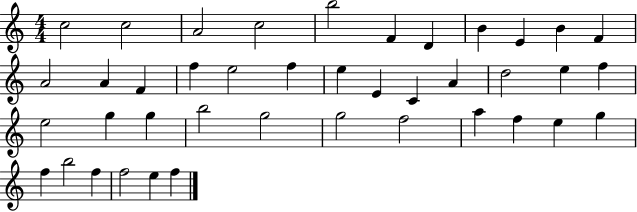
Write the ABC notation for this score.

X:1
T:
M:4/4
L:1/8
K:C
c4 c4 | A4 c4 | b4 F2 D2 | B2 E2 B2 F2 |
A4 A2 F2 | f2 e4 f2 | e2 E2 C2 A2 | d4 e2 f2 |
e4 g2 g2 | b4 g4 | g4 f4 | a2 f2 e2 g2 |
f2 b4 f2 | f4 e2 f2 |]